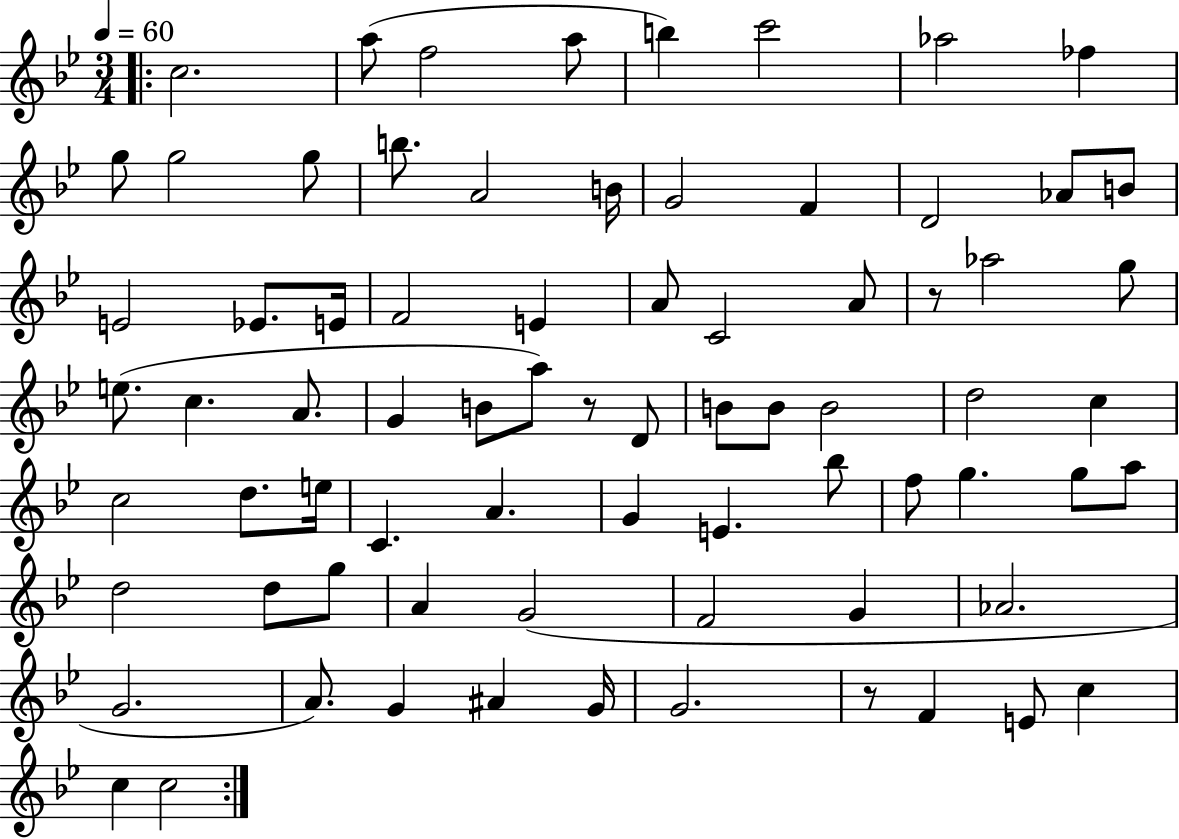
X:1
T:
M:3/4
L:1/8
Q:1/4=60
K:Bb
|: c6 | (a f4 a | =b2) c'4 | _a4 _f2 |
g g4 g | =b3/2 A4 =B/2 | G4 F2 | D4 _A =B |
=E4 _E3/2 =E/2 | F4 =E2 | A C4 A | z _a4 g |
(=e3/2 c3 A3/2 | G2 =B a) z D | =B =B =B4 | d4 c2 |
c4 d3/2 =e/2 | C3 A3 | G2 =E3 b | f g3 g a |
d4 d g | A2 (G4 | F4 G2 | _A6 |
G6 | A3/2) G2 ^A2 G/2 | G6 | z F2 =E c2 |
c2 c4 :|